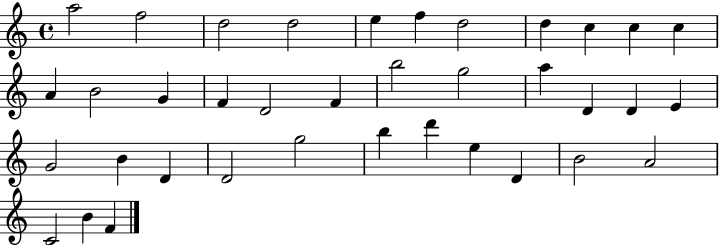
A5/h F5/h D5/h D5/h E5/q F5/q D5/h D5/q C5/q C5/q C5/q A4/q B4/h G4/q F4/q D4/h F4/q B5/h G5/h A5/q D4/q D4/q E4/q G4/h B4/q D4/q D4/h G5/h B5/q D6/q E5/q D4/q B4/h A4/h C4/h B4/q F4/q